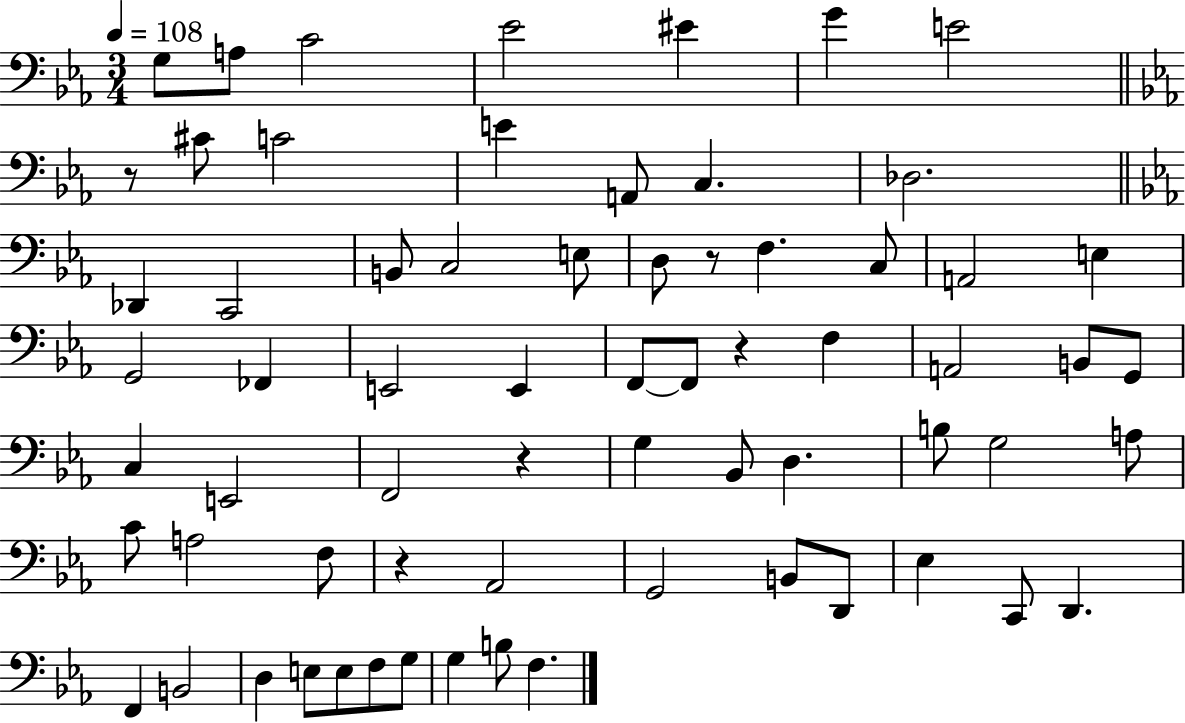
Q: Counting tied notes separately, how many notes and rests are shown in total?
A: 67